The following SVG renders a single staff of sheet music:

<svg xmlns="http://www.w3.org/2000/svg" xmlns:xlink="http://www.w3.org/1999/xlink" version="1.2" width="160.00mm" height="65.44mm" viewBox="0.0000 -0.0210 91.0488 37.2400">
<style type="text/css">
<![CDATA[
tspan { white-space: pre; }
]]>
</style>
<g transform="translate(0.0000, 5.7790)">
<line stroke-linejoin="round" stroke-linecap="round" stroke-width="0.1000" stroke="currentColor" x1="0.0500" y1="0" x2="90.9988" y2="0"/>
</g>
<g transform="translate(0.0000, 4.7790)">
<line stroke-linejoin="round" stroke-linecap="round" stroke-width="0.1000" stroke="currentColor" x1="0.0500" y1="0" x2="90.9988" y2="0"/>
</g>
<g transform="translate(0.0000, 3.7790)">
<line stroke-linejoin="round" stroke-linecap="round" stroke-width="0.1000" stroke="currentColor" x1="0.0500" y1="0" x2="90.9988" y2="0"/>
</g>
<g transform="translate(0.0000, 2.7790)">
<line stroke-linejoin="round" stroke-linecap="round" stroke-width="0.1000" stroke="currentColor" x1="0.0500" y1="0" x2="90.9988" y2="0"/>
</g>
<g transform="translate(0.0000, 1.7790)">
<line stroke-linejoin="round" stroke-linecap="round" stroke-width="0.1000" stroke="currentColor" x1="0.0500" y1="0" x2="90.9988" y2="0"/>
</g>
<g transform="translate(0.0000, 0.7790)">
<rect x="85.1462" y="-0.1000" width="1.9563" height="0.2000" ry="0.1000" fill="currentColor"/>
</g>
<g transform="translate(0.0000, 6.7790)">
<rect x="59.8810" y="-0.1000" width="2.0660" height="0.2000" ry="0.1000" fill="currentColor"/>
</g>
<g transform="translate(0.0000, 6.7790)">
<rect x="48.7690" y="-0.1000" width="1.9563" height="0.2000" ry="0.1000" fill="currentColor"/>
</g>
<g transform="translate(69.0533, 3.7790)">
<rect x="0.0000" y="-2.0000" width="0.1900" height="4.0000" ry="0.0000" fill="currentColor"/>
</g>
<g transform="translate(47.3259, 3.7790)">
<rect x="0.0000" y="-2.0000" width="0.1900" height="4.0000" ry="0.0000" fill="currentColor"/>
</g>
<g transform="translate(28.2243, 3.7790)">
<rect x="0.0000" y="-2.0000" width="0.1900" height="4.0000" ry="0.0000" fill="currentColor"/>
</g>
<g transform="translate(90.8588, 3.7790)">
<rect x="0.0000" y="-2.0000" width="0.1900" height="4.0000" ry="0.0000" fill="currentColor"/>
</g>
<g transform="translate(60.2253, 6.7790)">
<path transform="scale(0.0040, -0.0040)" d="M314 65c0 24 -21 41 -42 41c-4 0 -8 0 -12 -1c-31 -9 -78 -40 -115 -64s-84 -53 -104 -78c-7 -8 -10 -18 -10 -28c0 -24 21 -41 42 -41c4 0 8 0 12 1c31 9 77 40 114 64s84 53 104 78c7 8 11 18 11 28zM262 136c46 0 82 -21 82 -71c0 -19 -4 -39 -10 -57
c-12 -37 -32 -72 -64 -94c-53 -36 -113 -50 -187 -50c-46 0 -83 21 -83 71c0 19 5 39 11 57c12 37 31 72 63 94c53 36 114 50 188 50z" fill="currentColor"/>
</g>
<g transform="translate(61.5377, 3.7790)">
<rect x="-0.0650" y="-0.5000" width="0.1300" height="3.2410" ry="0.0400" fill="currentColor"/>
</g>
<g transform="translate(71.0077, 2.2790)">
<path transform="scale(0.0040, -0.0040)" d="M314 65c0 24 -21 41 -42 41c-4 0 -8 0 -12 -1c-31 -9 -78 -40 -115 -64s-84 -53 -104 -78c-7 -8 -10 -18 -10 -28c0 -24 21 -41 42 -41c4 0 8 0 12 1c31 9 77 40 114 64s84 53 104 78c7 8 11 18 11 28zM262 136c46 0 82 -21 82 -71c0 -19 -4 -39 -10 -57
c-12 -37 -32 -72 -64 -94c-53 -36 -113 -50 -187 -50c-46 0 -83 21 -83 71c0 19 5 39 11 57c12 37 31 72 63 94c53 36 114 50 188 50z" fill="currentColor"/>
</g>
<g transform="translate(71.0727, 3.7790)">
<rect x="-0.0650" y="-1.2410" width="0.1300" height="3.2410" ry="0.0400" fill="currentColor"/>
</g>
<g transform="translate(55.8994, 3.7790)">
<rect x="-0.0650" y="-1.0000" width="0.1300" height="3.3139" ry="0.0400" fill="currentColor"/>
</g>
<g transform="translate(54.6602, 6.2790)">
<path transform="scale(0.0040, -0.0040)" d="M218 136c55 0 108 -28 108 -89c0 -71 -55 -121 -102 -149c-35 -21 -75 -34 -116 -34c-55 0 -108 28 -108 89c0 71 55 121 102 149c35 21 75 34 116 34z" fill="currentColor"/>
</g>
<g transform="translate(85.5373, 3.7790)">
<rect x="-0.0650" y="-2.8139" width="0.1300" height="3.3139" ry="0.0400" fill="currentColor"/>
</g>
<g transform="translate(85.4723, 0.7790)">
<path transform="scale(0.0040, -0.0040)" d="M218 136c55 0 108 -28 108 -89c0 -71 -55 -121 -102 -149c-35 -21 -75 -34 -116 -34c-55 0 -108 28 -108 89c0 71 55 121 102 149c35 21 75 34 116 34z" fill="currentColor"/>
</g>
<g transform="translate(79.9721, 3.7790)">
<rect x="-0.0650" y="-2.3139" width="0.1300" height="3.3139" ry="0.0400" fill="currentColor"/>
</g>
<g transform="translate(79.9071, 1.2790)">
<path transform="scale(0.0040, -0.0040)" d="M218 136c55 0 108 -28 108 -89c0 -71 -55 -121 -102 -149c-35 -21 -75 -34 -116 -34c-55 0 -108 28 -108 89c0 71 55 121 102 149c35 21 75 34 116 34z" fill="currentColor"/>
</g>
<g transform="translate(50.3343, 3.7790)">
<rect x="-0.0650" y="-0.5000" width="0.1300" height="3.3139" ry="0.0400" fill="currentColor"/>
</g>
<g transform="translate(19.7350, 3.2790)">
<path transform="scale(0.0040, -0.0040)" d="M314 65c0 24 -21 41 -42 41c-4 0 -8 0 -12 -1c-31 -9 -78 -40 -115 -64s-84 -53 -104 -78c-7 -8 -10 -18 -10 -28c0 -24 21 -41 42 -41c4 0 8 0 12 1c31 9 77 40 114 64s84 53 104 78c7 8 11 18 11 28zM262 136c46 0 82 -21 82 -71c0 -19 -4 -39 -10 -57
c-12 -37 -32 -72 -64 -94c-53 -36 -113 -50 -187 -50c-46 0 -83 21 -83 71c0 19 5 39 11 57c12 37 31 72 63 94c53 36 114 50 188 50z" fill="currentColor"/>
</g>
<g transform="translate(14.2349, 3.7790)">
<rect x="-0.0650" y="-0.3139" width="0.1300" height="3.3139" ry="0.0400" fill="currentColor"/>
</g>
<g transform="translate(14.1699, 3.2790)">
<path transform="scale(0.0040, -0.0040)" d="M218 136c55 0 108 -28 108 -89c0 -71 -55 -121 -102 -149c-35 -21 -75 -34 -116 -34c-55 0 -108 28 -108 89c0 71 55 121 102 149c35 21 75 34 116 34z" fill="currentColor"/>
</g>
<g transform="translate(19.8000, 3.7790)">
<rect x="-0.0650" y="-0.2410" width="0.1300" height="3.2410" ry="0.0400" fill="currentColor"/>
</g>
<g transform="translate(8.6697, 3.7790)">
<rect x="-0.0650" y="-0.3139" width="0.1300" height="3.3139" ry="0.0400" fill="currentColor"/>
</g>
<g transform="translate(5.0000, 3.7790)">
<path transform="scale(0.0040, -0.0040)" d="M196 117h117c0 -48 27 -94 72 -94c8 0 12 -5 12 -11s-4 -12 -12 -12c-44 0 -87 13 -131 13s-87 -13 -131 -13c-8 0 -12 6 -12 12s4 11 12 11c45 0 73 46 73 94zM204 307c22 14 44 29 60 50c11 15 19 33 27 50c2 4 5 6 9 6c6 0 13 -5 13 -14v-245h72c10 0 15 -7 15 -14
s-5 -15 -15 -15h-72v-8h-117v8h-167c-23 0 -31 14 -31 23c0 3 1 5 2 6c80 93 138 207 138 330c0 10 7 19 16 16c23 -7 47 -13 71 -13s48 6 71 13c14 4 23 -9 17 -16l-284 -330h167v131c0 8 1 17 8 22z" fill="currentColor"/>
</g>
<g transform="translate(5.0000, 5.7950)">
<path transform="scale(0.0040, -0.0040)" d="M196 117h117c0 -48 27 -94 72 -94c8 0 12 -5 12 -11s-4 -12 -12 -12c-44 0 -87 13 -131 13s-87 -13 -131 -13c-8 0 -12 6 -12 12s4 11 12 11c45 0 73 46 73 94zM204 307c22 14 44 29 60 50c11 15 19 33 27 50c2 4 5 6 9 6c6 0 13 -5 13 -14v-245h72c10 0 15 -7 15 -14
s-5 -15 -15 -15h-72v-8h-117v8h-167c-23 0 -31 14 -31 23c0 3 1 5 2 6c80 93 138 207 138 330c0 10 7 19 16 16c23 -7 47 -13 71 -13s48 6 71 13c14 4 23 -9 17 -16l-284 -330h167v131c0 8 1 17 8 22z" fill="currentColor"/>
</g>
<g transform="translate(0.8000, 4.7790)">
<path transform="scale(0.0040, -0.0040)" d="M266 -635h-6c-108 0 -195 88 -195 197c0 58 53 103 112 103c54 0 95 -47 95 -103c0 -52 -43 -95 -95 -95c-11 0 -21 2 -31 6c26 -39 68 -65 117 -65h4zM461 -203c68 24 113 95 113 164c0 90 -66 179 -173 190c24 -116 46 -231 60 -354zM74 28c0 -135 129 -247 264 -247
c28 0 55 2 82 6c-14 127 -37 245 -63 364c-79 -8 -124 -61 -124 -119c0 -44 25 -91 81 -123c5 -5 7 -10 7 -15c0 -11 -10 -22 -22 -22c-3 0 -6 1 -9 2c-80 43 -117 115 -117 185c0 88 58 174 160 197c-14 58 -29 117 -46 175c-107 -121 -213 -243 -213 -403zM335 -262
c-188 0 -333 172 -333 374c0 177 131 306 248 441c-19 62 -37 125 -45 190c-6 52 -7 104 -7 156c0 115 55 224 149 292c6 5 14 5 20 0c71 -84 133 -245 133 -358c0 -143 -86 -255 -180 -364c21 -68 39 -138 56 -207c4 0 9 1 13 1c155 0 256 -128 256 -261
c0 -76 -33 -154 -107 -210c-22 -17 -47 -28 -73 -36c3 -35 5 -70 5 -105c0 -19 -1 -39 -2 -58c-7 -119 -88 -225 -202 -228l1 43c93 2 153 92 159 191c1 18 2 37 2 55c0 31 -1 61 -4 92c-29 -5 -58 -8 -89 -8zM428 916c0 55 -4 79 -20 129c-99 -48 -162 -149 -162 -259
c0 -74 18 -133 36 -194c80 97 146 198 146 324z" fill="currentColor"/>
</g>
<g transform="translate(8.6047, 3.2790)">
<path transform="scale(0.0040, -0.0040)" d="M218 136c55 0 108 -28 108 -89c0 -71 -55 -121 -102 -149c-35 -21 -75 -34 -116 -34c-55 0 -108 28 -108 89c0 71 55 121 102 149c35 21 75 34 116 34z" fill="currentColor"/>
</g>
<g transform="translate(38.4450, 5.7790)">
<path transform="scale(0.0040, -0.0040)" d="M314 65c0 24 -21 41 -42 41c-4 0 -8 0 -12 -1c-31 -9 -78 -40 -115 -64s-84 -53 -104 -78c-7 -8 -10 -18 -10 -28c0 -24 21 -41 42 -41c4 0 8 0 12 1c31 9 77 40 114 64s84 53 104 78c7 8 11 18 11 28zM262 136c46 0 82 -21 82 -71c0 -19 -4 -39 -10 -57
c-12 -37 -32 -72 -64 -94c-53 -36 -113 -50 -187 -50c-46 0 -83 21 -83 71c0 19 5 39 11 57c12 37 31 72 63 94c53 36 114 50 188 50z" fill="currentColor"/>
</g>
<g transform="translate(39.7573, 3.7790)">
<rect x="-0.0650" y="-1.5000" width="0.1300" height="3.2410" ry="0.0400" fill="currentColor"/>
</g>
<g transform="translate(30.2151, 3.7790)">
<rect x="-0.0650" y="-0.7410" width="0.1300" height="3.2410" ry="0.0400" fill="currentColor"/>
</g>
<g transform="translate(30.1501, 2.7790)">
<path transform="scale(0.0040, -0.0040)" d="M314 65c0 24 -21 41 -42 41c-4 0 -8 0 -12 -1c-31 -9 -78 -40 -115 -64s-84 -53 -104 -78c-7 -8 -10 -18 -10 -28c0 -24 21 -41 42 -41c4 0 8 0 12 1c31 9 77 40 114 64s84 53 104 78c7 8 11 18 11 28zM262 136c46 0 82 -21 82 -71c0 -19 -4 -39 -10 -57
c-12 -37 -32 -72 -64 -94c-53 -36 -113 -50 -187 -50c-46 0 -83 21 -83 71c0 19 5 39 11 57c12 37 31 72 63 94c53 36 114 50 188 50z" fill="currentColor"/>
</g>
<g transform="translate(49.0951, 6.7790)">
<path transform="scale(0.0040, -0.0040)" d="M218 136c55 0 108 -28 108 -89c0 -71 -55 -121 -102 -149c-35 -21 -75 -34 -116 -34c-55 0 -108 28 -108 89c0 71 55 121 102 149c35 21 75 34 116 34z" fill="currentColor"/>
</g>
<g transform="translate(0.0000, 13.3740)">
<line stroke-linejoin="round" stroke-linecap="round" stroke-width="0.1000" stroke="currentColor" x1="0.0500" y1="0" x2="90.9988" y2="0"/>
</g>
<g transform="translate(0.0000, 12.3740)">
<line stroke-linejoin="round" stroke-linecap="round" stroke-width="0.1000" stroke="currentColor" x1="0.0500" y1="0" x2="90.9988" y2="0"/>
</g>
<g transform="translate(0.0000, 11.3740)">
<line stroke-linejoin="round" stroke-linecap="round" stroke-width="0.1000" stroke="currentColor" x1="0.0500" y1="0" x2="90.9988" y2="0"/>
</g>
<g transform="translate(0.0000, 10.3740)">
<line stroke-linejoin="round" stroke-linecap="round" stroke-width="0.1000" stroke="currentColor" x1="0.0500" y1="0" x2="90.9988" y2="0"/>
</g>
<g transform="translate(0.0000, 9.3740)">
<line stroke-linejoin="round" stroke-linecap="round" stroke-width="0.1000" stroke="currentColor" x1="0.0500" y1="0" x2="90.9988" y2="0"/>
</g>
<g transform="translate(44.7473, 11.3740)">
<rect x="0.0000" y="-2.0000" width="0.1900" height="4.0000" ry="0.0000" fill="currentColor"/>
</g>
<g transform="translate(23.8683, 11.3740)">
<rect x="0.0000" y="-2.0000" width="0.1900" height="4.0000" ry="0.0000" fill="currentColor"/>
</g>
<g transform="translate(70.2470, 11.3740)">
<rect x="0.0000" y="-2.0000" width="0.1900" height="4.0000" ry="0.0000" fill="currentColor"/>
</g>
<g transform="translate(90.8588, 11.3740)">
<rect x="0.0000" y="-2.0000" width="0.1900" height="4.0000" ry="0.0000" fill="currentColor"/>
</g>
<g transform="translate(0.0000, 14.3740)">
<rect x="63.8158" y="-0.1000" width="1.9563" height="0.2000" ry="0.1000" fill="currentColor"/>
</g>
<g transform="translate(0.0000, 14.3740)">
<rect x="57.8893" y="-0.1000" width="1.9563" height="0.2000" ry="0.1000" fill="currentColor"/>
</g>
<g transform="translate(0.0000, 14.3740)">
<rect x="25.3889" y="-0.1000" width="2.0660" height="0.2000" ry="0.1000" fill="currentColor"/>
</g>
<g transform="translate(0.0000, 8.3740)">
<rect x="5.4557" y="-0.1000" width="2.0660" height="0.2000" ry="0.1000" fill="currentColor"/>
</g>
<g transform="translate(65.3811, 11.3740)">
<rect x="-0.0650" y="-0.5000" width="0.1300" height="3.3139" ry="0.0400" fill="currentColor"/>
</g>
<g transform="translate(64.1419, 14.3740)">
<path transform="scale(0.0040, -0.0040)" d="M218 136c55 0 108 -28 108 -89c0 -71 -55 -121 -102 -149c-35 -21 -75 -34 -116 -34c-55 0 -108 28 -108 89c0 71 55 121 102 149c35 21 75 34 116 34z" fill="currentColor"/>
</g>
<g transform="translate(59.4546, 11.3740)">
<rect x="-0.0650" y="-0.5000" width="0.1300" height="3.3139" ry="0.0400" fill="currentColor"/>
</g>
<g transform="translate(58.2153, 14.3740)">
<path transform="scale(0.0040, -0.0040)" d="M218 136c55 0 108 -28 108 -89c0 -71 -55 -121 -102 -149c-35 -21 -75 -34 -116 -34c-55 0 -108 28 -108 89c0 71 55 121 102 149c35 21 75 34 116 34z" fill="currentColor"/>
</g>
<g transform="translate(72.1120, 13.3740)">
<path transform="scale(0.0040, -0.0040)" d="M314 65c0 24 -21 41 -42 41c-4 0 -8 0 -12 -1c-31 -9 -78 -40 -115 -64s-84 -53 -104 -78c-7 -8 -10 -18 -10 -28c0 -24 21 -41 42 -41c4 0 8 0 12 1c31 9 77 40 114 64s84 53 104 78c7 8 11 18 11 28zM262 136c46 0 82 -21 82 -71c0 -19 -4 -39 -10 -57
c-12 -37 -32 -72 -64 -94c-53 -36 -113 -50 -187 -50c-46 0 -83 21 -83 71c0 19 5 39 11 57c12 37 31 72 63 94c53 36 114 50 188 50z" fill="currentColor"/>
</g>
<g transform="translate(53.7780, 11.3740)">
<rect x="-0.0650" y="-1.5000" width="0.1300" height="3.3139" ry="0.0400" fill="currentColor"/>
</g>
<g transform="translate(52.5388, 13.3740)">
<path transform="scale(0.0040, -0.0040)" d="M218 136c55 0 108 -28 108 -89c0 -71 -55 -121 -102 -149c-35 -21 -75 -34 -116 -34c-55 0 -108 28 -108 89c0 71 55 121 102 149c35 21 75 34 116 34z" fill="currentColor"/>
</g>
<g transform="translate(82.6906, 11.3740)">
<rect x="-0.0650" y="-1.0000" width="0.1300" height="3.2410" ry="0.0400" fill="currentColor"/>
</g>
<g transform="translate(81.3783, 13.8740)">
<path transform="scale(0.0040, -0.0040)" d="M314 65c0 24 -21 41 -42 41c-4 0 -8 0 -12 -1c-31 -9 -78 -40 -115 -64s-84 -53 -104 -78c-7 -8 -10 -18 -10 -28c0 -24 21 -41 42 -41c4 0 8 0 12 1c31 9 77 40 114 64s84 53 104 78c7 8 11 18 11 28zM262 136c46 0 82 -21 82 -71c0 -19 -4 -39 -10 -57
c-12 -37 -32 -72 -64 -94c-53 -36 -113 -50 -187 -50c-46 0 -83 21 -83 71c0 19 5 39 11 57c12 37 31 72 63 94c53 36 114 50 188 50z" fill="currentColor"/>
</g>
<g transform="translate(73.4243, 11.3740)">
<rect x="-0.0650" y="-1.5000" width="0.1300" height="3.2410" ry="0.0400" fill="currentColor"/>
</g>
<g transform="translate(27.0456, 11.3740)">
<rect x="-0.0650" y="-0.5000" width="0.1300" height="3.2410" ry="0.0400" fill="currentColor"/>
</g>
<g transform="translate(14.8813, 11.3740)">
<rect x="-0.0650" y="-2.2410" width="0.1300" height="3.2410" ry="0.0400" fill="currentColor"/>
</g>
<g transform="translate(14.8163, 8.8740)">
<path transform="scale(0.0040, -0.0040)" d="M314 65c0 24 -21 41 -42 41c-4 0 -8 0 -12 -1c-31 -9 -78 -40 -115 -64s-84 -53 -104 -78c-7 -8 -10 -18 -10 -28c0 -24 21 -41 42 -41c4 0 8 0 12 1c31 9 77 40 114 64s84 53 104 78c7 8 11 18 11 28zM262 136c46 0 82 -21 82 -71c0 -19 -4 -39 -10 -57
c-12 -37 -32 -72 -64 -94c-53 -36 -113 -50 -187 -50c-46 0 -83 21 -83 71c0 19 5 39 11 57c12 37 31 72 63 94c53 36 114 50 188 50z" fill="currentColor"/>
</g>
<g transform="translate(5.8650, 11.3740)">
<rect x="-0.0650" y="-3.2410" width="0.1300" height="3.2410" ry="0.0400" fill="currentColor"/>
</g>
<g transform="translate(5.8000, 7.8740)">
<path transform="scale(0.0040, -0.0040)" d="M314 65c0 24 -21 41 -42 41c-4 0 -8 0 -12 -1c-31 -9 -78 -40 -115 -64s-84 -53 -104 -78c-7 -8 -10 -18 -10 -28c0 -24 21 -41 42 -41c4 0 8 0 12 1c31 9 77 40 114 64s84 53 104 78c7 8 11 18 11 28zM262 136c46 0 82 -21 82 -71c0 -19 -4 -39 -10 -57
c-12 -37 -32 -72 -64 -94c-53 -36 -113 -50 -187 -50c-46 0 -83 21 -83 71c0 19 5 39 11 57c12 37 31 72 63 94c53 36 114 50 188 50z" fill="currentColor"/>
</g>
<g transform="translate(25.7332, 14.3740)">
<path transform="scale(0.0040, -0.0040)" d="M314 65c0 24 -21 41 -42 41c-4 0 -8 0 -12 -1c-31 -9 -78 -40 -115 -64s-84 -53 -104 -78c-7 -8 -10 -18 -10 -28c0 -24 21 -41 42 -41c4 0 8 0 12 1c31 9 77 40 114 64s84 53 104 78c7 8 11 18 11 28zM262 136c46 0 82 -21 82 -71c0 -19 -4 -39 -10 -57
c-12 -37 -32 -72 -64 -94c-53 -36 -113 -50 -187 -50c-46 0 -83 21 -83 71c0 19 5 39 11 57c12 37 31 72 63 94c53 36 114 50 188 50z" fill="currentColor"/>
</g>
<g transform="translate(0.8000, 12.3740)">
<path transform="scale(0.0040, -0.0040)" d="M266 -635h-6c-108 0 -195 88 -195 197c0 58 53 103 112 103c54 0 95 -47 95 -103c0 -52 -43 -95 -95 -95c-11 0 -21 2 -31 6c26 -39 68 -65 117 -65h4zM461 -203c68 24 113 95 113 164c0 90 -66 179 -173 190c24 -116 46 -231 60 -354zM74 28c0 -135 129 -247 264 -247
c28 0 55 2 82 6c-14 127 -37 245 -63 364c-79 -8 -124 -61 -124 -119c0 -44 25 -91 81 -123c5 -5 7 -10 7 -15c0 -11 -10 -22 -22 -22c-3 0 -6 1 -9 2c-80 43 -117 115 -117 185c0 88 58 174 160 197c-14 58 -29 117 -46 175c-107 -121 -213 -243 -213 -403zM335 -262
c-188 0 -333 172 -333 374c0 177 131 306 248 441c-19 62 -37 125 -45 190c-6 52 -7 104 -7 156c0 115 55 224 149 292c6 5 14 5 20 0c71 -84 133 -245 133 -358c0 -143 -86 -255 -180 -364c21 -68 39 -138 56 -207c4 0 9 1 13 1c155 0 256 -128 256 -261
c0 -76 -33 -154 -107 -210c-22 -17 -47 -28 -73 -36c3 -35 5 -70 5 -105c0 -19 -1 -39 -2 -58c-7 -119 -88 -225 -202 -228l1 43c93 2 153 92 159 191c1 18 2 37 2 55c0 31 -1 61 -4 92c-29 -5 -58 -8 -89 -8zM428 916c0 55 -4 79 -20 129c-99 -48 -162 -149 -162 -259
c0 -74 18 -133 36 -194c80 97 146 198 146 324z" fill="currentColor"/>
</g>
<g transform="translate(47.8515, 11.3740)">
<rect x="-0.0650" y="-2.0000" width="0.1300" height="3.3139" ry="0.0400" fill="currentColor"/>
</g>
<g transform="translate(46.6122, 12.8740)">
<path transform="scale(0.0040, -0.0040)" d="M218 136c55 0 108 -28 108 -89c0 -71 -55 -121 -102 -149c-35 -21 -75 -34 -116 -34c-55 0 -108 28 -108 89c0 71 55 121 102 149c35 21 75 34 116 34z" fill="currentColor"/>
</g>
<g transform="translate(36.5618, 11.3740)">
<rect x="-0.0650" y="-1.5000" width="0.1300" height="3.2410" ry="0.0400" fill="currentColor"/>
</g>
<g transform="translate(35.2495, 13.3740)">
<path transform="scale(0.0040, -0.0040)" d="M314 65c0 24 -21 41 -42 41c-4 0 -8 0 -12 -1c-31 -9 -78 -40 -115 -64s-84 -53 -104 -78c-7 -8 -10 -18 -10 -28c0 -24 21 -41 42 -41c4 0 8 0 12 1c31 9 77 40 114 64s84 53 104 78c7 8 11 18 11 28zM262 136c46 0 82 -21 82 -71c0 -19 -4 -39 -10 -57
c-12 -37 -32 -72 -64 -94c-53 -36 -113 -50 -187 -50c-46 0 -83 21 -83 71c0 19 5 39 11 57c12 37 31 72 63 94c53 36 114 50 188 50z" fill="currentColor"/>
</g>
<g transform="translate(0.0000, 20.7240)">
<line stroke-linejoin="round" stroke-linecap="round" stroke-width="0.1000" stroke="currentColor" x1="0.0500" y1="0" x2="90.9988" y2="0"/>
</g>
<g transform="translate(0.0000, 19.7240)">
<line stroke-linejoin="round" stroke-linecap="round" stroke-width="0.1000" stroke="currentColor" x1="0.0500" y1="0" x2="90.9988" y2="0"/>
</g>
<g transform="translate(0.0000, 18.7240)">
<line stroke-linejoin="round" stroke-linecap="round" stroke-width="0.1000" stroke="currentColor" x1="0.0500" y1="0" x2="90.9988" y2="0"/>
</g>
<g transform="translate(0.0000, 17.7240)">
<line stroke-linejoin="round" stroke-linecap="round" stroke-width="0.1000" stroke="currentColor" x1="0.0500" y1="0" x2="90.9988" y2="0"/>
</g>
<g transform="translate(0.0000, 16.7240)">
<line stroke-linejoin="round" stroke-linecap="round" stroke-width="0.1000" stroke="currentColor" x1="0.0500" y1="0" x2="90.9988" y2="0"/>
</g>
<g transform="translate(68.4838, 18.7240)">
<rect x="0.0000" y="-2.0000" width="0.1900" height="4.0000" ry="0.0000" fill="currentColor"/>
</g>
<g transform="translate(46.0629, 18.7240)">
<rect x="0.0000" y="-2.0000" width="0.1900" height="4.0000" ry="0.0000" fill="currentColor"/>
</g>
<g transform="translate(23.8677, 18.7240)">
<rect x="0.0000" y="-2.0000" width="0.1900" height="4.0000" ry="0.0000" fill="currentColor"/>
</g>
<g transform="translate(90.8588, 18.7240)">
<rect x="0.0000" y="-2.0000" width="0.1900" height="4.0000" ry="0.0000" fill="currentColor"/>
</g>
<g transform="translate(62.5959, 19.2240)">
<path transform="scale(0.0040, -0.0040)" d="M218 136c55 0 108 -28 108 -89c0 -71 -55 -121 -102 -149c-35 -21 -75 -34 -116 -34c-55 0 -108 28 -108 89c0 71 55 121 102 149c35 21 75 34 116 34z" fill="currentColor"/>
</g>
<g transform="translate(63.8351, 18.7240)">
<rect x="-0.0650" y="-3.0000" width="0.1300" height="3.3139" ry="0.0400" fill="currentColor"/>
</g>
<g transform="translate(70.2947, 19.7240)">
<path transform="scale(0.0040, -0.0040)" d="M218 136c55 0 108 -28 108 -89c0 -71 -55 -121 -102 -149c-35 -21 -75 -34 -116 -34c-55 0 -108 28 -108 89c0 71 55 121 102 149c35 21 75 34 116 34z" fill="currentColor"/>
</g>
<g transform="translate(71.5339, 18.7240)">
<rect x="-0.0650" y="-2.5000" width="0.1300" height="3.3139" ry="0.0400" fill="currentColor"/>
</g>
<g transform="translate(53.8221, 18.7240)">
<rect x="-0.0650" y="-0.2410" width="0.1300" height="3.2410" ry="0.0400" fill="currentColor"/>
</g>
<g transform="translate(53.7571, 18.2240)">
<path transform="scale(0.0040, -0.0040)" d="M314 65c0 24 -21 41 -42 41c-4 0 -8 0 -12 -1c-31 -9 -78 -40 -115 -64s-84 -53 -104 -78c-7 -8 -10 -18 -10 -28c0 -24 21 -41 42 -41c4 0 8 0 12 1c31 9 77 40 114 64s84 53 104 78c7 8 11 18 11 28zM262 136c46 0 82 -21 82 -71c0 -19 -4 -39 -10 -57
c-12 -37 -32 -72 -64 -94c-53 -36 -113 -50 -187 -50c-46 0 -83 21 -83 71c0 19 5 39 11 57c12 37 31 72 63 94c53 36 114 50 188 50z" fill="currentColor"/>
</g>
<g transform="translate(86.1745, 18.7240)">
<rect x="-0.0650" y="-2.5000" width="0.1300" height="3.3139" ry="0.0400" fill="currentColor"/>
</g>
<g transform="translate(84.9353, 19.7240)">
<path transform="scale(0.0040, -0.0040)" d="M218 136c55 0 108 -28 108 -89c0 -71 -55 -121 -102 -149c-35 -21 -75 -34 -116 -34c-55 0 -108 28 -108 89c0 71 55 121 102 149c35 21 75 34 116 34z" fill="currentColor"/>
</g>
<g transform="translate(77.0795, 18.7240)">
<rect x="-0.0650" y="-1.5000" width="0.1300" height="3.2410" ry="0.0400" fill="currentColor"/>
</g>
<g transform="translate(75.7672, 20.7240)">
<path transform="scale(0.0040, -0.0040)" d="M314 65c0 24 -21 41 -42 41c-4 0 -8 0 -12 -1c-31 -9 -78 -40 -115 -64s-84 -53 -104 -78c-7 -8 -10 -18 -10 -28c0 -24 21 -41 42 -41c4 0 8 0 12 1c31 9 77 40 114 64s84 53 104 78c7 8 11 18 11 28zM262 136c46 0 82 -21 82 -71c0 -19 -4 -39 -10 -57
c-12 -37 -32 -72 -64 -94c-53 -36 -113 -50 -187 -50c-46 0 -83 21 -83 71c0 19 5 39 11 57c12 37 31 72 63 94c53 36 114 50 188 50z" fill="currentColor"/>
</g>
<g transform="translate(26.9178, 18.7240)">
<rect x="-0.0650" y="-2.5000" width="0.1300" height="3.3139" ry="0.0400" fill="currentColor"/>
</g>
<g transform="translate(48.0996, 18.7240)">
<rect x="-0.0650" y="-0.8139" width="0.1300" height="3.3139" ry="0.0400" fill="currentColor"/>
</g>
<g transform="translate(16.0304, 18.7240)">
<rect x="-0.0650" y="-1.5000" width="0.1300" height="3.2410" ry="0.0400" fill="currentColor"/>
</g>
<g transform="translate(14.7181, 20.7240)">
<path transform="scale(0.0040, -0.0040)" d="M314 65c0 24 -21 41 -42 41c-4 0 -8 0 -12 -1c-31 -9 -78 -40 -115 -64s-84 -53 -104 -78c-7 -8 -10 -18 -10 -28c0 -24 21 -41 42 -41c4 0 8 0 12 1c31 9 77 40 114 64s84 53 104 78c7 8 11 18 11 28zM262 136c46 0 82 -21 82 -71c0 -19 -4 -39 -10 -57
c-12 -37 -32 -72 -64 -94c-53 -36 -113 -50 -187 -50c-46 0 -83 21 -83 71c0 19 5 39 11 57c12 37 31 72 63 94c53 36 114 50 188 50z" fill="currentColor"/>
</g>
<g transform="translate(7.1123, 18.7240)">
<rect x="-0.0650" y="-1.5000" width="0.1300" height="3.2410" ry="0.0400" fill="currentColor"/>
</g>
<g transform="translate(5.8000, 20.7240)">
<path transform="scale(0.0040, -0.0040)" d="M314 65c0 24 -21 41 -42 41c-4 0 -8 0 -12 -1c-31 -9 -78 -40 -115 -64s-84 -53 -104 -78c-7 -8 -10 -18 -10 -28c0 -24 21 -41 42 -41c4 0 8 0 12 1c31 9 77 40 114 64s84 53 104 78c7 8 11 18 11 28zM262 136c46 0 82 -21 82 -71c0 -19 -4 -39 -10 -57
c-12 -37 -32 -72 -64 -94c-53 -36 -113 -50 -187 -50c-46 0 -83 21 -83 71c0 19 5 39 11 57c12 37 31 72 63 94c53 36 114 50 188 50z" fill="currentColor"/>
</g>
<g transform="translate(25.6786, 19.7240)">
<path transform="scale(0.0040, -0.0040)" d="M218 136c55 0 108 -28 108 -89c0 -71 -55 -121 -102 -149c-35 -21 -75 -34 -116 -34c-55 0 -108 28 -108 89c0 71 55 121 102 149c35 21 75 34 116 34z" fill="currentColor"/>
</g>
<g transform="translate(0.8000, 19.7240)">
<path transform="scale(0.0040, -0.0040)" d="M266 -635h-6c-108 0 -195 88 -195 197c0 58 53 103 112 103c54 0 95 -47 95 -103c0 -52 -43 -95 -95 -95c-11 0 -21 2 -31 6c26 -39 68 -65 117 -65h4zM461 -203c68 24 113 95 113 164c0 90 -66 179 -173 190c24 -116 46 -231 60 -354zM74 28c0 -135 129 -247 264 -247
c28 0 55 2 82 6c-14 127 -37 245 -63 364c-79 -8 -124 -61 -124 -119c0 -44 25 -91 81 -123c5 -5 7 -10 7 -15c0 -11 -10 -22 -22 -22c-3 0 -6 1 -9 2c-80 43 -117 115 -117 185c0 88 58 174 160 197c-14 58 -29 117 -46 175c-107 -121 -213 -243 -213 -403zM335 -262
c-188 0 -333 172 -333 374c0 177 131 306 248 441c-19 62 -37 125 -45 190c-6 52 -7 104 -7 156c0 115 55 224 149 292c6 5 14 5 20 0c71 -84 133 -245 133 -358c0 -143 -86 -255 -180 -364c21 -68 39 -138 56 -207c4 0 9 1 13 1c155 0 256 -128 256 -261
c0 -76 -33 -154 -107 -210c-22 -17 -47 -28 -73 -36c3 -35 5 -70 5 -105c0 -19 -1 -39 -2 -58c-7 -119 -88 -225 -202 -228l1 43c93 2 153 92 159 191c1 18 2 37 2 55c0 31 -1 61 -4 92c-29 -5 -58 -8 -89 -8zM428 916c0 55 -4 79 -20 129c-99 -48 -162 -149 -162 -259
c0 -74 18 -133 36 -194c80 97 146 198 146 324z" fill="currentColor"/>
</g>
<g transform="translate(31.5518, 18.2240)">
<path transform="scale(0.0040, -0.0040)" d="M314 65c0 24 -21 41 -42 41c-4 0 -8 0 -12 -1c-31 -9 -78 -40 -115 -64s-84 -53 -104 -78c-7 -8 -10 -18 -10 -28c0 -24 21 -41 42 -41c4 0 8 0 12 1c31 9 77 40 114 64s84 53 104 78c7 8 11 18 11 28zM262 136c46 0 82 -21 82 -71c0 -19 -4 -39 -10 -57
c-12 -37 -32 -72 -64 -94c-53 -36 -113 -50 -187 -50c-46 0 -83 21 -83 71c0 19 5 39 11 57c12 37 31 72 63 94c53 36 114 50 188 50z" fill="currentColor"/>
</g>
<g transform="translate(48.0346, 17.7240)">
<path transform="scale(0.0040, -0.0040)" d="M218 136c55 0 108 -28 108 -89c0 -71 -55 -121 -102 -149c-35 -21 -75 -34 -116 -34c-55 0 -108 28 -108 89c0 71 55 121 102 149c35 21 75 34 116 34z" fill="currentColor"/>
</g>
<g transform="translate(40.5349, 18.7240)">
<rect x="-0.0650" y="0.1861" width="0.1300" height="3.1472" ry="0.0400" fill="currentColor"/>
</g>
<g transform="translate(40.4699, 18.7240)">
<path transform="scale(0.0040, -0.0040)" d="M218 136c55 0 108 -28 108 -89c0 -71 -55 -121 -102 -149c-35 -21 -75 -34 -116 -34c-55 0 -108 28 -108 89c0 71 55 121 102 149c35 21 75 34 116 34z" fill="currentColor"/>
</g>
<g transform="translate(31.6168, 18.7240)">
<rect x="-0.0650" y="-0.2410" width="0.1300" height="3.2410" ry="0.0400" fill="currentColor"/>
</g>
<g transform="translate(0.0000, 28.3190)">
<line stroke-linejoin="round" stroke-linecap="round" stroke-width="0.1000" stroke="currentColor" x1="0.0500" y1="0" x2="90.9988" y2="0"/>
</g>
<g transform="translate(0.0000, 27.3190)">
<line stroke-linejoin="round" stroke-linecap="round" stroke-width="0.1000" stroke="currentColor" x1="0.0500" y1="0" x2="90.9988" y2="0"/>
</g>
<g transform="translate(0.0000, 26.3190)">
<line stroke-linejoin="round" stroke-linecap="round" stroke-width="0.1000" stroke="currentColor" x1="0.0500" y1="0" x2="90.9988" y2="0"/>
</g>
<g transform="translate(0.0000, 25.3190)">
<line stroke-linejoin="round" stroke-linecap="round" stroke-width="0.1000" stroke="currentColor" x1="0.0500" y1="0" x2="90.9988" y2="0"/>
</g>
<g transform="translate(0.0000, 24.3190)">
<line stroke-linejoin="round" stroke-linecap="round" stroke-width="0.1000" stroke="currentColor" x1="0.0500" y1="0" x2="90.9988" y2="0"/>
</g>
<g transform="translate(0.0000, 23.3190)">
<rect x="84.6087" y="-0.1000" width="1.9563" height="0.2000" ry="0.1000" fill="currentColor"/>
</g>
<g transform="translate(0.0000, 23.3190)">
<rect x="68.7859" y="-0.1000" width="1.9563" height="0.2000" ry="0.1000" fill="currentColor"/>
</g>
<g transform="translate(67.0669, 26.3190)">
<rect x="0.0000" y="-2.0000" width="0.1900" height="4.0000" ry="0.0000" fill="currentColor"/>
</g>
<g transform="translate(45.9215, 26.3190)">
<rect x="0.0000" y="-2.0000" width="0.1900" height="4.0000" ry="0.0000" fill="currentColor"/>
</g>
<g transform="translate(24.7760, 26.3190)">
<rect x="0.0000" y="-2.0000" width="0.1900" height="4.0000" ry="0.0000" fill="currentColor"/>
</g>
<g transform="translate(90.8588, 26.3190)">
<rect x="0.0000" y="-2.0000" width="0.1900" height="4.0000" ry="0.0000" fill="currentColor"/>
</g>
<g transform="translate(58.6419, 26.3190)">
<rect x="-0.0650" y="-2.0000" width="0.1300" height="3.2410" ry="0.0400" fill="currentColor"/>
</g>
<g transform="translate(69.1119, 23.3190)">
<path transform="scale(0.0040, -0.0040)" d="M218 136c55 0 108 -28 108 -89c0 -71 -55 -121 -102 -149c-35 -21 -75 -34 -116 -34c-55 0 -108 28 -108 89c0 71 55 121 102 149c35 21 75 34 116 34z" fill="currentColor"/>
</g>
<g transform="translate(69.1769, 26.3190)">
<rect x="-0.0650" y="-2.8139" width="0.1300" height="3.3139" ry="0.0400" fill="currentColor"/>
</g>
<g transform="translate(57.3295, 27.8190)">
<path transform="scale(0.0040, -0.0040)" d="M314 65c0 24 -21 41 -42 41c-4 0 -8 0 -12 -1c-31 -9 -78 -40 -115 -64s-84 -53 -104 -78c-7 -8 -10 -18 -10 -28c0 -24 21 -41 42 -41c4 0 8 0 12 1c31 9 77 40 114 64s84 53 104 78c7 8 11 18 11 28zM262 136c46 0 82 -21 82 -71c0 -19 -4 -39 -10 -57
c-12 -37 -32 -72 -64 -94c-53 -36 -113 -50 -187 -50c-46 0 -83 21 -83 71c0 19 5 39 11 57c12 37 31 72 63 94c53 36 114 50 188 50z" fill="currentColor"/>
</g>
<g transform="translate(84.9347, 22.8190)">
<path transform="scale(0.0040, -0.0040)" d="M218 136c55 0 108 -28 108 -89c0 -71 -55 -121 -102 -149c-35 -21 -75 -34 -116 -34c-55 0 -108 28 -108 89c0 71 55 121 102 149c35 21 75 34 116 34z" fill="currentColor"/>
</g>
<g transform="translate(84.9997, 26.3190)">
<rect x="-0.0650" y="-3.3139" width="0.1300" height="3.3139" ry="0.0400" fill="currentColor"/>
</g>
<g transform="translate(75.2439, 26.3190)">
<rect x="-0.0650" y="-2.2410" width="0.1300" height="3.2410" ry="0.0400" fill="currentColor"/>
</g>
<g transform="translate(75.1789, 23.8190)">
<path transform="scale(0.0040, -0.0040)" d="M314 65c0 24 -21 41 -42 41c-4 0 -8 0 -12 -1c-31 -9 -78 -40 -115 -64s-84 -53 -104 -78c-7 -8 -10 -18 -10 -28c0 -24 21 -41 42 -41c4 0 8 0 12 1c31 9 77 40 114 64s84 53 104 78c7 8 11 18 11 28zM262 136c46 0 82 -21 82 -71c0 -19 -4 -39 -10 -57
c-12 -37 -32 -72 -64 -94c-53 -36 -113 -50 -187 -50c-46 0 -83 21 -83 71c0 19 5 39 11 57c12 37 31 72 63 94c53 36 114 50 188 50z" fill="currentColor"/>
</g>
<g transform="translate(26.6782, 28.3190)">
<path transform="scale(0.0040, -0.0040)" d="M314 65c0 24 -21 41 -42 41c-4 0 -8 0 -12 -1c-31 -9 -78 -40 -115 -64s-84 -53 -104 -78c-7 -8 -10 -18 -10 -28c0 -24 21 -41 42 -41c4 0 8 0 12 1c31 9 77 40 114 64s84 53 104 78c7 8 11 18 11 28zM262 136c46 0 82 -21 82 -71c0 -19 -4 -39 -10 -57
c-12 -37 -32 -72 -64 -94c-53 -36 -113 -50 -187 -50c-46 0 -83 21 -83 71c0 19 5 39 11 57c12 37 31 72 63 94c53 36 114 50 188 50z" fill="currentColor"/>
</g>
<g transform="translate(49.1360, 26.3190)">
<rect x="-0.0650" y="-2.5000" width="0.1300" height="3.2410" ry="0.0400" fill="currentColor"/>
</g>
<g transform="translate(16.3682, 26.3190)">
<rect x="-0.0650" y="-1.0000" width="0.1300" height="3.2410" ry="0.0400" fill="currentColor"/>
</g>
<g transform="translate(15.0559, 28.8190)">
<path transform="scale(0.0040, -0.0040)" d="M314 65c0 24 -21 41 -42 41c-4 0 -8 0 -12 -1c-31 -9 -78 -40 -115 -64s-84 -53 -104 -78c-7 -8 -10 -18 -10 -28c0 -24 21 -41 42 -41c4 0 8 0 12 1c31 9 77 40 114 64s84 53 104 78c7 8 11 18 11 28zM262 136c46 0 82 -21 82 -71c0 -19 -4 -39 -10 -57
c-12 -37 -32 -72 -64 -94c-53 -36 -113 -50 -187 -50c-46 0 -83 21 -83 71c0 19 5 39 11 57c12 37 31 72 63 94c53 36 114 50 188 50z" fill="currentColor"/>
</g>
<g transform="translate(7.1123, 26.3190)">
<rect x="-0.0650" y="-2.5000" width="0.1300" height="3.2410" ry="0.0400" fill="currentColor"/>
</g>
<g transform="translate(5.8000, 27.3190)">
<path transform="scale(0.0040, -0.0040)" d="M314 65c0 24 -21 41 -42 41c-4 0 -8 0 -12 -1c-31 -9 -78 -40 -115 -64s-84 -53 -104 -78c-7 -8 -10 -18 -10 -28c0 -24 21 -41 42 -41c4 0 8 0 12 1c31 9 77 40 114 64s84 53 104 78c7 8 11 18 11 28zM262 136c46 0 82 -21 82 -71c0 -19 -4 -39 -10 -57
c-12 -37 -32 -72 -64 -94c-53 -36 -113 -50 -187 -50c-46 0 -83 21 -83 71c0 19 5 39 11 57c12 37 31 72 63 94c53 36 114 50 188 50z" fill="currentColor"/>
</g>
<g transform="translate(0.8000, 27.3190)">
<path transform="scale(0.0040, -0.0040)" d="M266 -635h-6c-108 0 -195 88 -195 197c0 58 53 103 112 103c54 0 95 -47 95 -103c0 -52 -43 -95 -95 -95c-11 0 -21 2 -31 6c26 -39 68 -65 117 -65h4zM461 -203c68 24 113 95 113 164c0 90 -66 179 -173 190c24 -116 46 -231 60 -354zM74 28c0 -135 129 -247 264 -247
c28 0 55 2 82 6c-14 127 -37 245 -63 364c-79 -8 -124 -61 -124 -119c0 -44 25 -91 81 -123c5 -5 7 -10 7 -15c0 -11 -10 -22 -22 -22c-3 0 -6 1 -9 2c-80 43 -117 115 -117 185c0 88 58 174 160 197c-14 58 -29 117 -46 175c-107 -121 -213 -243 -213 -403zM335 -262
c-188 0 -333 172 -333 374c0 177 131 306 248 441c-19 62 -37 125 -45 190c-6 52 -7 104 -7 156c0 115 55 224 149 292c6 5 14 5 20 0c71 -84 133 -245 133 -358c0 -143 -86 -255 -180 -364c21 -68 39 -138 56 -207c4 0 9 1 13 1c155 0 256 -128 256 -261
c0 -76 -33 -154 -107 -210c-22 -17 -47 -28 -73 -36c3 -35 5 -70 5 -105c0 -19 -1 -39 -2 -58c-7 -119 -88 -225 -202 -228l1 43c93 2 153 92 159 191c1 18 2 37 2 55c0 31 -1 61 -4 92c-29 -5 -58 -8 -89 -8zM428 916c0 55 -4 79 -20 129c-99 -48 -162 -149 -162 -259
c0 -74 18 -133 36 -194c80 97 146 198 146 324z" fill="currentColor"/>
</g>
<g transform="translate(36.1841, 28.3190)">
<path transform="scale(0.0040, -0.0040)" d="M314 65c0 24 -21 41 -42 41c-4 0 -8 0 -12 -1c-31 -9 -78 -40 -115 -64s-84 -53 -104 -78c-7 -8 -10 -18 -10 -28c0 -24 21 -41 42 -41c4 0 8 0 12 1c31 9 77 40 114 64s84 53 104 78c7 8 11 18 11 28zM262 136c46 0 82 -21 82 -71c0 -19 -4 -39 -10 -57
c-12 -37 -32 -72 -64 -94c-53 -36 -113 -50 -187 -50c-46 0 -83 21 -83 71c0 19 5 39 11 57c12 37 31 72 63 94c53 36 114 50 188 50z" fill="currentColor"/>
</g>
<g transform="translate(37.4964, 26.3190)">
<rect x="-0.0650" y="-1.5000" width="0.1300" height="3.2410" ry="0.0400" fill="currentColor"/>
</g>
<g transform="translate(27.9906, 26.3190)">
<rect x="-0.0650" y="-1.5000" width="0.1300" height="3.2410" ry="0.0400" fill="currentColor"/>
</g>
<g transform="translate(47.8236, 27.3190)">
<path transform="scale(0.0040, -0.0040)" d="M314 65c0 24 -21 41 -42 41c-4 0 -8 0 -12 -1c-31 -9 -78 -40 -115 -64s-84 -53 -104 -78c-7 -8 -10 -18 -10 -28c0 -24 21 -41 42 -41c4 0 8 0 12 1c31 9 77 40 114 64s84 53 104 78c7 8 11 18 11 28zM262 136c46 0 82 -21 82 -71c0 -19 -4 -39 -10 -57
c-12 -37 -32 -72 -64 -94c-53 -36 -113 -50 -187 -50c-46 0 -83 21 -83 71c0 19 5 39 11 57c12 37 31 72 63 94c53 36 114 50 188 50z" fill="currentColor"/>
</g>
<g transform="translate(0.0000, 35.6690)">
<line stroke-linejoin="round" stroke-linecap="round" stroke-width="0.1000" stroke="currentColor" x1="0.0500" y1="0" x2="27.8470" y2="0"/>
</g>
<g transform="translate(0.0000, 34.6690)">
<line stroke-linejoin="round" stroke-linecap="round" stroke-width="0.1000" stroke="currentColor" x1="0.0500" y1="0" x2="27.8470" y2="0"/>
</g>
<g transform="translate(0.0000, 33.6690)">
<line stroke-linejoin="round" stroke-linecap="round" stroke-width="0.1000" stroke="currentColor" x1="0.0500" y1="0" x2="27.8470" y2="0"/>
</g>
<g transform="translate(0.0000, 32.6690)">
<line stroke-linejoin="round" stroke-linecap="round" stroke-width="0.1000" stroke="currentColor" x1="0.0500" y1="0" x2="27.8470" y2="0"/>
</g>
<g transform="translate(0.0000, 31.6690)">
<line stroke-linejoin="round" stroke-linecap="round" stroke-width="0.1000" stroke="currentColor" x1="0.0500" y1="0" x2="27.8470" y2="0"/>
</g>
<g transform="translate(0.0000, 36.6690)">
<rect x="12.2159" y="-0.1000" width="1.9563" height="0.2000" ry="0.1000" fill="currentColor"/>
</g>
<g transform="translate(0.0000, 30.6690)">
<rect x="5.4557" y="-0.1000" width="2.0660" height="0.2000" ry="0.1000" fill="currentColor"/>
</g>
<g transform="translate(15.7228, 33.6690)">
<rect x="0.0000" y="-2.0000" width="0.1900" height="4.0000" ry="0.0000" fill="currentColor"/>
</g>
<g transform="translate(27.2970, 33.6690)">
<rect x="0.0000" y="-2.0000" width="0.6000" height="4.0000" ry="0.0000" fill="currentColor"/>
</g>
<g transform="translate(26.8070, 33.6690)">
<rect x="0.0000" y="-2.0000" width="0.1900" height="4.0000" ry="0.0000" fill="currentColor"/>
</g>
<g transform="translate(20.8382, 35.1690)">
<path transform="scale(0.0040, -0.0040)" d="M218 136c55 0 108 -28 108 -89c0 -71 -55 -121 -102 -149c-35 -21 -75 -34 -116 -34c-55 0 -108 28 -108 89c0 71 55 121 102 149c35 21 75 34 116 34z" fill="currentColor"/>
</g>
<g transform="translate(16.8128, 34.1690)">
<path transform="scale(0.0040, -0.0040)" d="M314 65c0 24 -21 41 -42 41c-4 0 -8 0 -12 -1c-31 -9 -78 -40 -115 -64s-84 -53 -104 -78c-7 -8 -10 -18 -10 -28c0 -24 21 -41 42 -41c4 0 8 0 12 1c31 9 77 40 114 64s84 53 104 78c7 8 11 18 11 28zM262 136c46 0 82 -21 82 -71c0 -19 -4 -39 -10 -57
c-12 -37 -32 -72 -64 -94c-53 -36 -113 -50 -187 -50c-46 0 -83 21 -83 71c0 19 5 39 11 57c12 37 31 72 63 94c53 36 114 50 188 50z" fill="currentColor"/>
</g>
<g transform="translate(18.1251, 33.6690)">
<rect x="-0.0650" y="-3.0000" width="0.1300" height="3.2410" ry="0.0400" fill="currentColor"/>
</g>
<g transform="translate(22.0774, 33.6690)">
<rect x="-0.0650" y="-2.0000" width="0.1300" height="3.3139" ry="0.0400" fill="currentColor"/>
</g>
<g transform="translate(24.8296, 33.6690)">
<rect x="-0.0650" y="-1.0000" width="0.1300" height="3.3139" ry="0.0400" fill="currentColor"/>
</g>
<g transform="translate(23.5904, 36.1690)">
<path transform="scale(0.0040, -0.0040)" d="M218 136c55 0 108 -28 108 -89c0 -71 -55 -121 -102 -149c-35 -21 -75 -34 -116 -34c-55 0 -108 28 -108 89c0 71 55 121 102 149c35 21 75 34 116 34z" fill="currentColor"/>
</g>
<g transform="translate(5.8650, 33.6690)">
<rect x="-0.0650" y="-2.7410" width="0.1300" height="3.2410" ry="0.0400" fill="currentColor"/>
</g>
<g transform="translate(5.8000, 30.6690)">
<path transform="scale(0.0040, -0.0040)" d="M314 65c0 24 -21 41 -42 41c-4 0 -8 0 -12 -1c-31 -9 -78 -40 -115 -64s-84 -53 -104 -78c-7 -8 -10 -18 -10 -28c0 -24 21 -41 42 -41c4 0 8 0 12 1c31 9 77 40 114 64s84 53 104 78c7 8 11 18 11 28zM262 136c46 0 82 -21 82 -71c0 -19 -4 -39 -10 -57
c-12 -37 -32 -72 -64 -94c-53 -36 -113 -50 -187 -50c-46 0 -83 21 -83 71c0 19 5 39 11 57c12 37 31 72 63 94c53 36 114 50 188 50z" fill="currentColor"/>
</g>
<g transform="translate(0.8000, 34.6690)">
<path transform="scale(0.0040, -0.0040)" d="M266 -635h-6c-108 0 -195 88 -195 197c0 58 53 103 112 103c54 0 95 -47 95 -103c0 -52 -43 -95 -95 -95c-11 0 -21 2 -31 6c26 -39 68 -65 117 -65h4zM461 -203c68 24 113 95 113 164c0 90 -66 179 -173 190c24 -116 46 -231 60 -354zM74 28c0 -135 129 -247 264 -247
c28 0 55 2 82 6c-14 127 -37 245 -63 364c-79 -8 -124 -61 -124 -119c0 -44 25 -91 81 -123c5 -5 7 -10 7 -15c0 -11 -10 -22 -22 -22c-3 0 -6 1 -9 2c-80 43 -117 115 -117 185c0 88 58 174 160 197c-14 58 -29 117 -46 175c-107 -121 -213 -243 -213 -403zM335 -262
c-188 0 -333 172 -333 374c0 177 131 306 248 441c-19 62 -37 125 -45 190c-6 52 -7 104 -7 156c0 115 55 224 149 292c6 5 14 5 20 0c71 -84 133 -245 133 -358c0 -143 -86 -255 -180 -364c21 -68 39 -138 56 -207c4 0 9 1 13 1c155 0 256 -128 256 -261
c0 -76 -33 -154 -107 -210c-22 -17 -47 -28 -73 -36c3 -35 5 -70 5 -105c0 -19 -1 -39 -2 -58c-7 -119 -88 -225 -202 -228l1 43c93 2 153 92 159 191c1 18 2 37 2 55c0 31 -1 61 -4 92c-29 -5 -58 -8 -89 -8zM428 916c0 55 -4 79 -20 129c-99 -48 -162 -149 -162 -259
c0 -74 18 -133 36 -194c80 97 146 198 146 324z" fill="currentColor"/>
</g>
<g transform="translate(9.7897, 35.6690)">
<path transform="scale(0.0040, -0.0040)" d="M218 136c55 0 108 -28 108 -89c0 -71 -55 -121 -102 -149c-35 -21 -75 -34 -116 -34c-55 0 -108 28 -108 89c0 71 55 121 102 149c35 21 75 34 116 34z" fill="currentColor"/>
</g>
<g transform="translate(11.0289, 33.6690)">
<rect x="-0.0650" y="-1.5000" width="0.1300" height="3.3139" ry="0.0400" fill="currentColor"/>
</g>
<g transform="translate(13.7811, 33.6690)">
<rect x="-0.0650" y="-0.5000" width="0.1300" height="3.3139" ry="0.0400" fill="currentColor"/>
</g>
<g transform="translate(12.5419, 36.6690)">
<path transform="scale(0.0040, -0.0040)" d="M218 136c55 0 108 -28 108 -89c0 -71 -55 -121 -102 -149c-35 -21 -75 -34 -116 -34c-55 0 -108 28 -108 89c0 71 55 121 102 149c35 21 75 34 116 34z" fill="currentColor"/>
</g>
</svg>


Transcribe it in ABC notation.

X:1
T:
M:4/4
L:1/8
K:C
c2 c2 c4 | d4 E4 | C2 D2 C4 | e4 g2 a2 |
b4 g4 | C4 E4 | F2 E2 C2 C2 | E4 D4 |
E4 E4 | G2 c4 B2 | d2 c4 A2 | G2 E4 G2 |
G4 D4 | E4 E4 | G4 F4 | a2 g4 b2 |
a4 E2 C2 | A4 F2 D2 |]